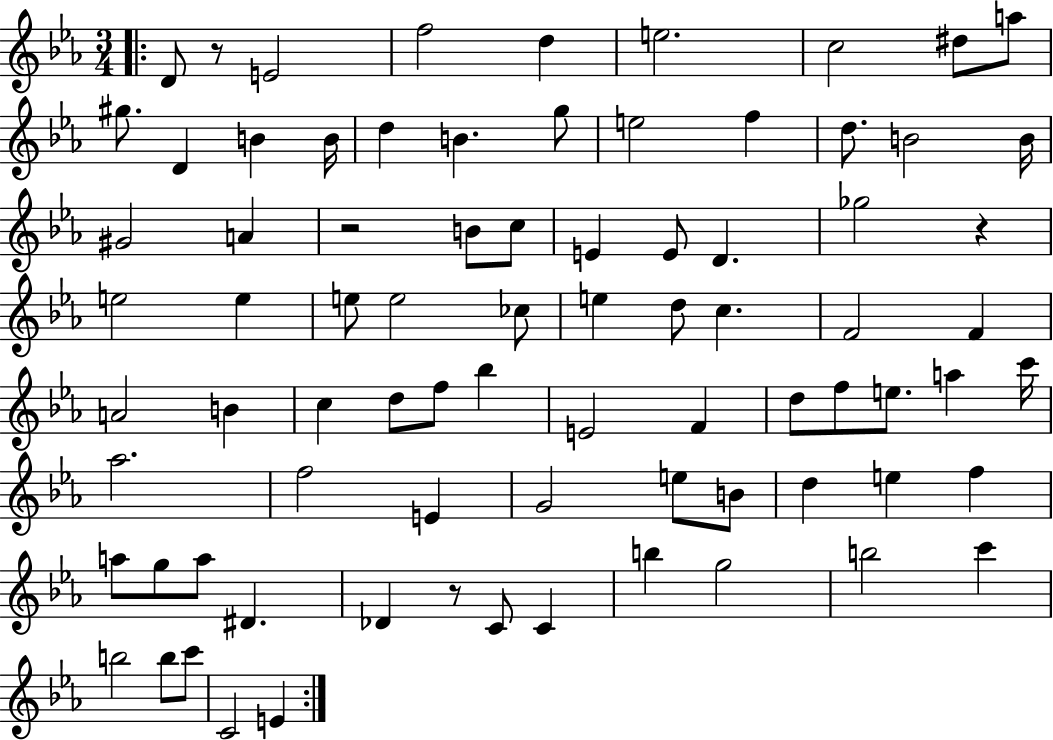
D4/e R/e E4/h F5/h D5/q E5/h. C5/h D#5/e A5/e G#5/e. D4/q B4/q B4/s D5/q B4/q. G5/e E5/h F5/q D5/e. B4/h B4/s G#4/h A4/q R/h B4/e C5/e E4/q E4/e D4/q. Gb5/h R/q E5/h E5/q E5/e E5/h Cb5/e E5/q D5/e C5/q. F4/h F4/q A4/h B4/q C5/q D5/e F5/e Bb5/q E4/h F4/q D5/e F5/e E5/e. A5/q C6/s Ab5/h. F5/h E4/q G4/h E5/e B4/e D5/q E5/q F5/q A5/e G5/e A5/e D#4/q. Db4/q R/e C4/e C4/q B5/q G5/h B5/h C6/q B5/h B5/e C6/e C4/h E4/q